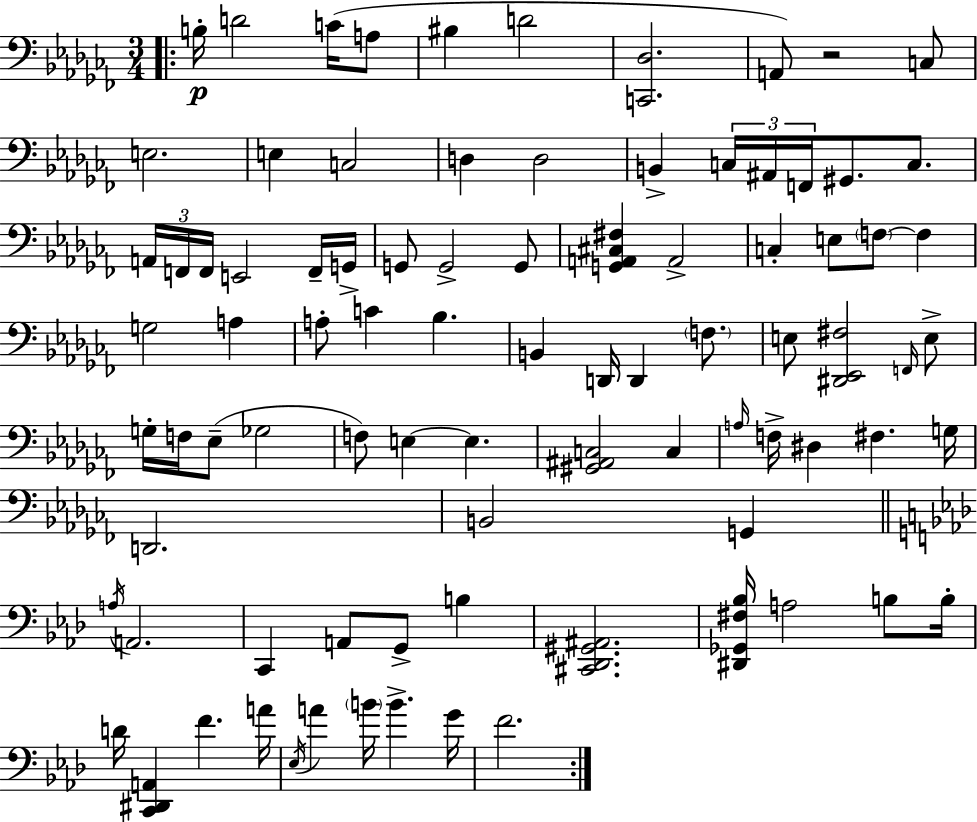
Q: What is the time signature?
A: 3/4